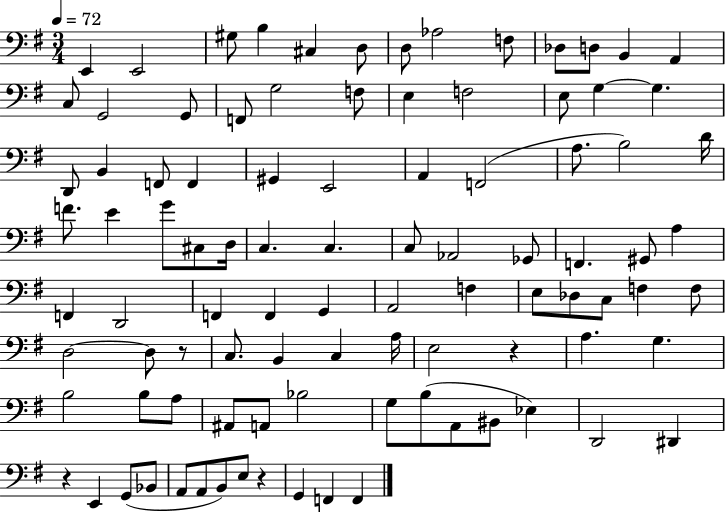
E2/q E2/h G#3/e B3/q C#3/q D3/e D3/e Ab3/h F3/e Db3/e D3/e B2/q A2/q C3/e G2/h G2/e F2/e G3/h F3/e E3/q F3/h E3/e G3/q G3/q. D2/e B2/q F2/e F2/q G#2/q E2/h A2/q F2/h A3/e. B3/h D4/s F4/e. E4/q G4/e C#3/e D3/s C3/q. C3/q. C3/e Ab2/h Gb2/e F2/q. G#2/e A3/q F2/q D2/h F2/q F2/q G2/q A2/h F3/q E3/e Db3/e C3/e F3/q F3/e D3/h D3/e R/e C3/e. B2/q C3/q A3/s E3/h R/q A3/q. G3/q. B3/h B3/e A3/e A#2/e A2/e Bb3/h G3/e B3/e A2/e B#2/e Eb3/q D2/h D#2/q R/q E2/q G2/e Bb2/e A2/e A2/e B2/e E3/e R/q G2/q F2/q F2/q